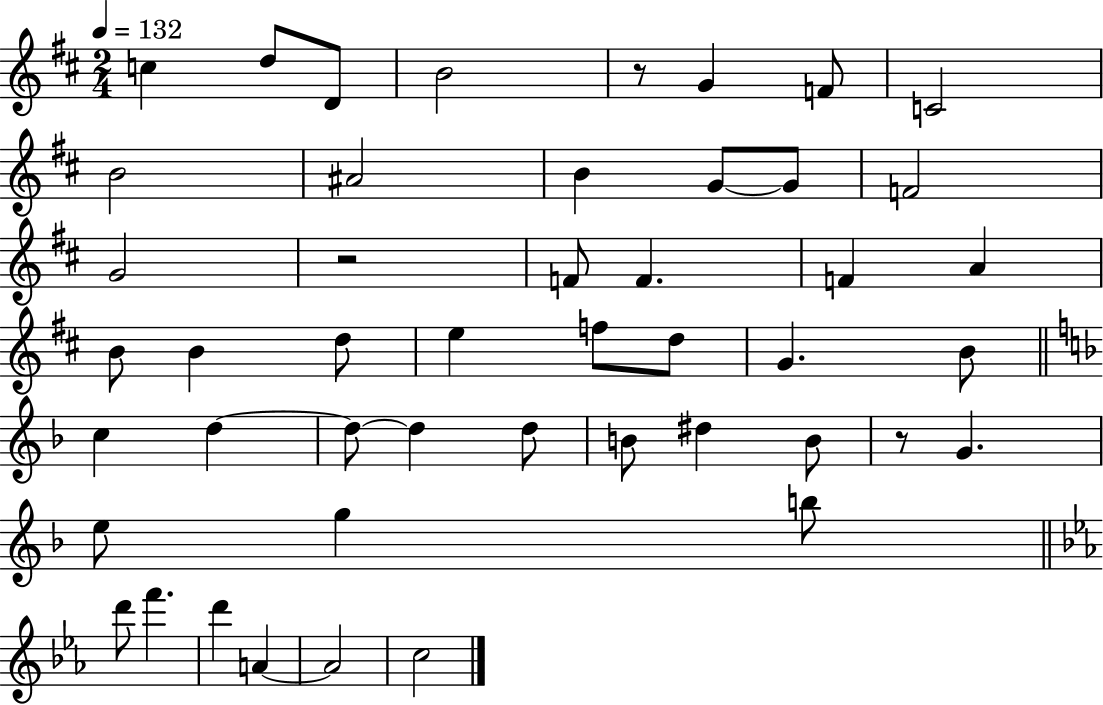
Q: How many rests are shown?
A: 3